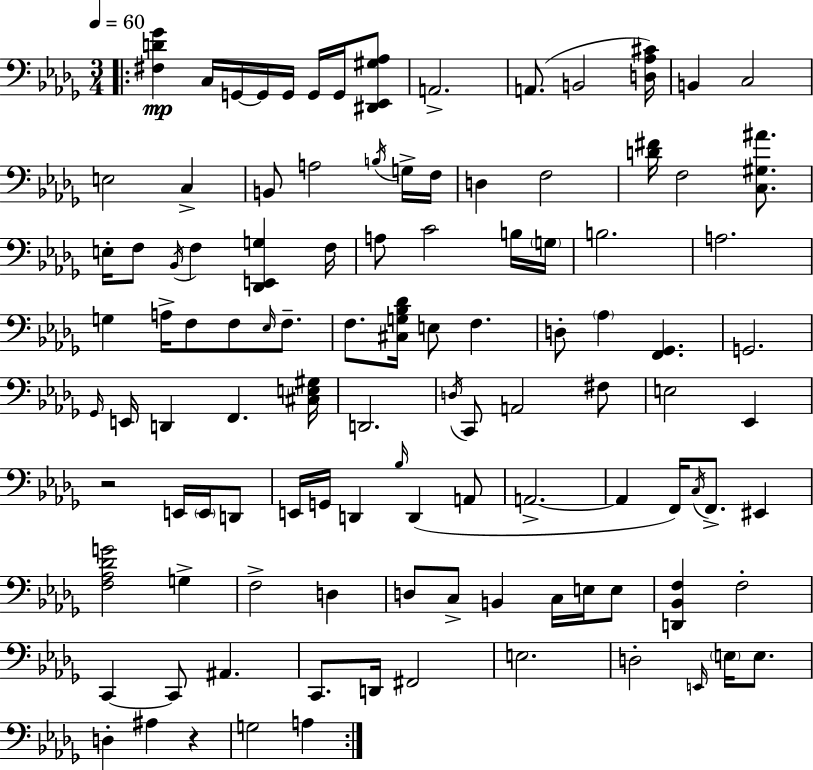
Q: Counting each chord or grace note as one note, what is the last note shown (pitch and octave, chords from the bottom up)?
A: A3